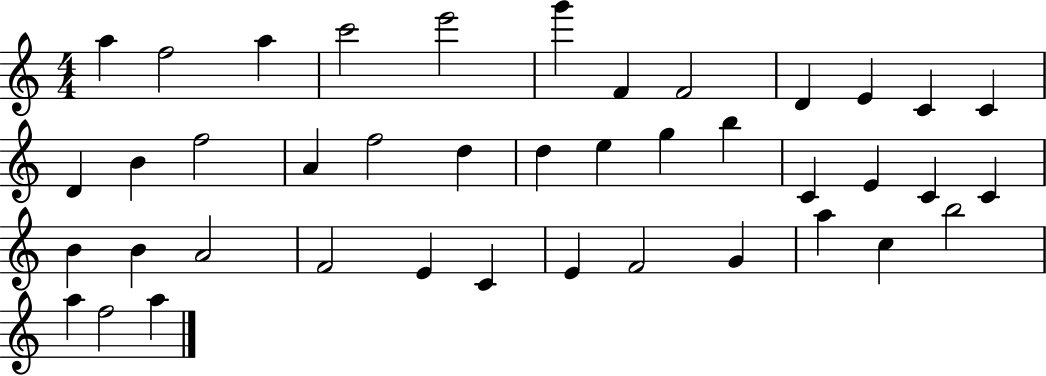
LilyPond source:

{
  \clef treble
  \numericTimeSignature
  \time 4/4
  \key c \major
  a''4 f''2 a''4 | c'''2 e'''2 | g'''4 f'4 f'2 | d'4 e'4 c'4 c'4 | \break d'4 b'4 f''2 | a'4 f''2 d''4 | d''4 e''4 g''4 b''4 | c'4 e'4 c'4 c'4 | \break b'4 b'4 a'2 | f'2 e'4 c'4 | e'4 f'2 g'4 | a''4 c''4 b''2 | \break a''4 f''2 a''4 | \bar "|."
}